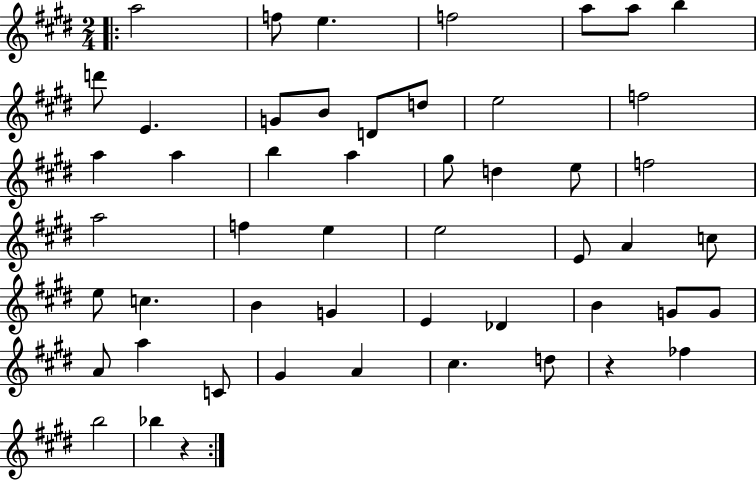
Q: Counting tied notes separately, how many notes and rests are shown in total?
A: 51